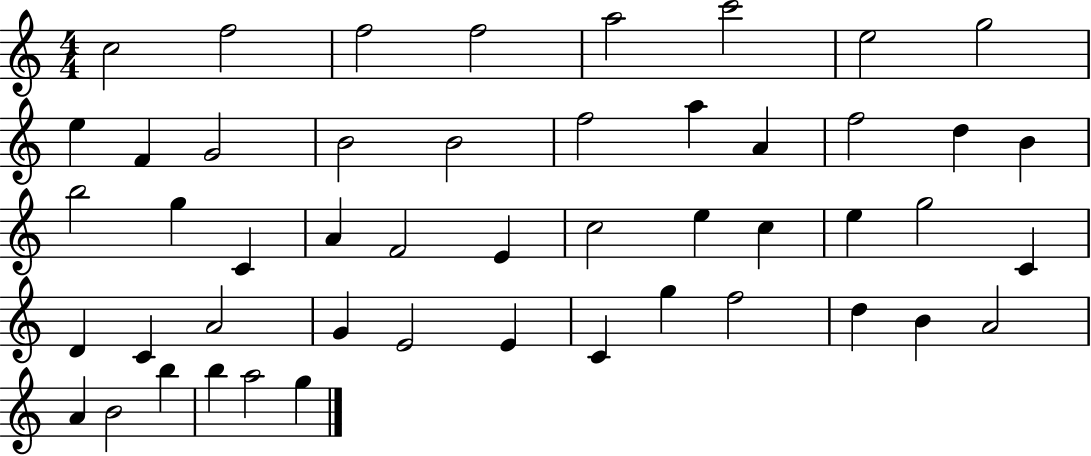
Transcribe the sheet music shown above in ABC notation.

X:1
T:
M:4/4
L:1/8
K:C
c4 f4 | f4 f4 | a4 c'4 | e4 g4 |
e2 F2 G4 | B4 B4 | f4 a2 A2 | f4 d2 B2 |
b4 g2 C2 | A2 F4 E2 | c4 e2 c2 | e2 g4 C2 |
D2 C2 A4 | G2 E4 E2 | C2 g2 f4 | d2 B2 A4 |
A2 B4 b2 | b2 a4 g2 |]